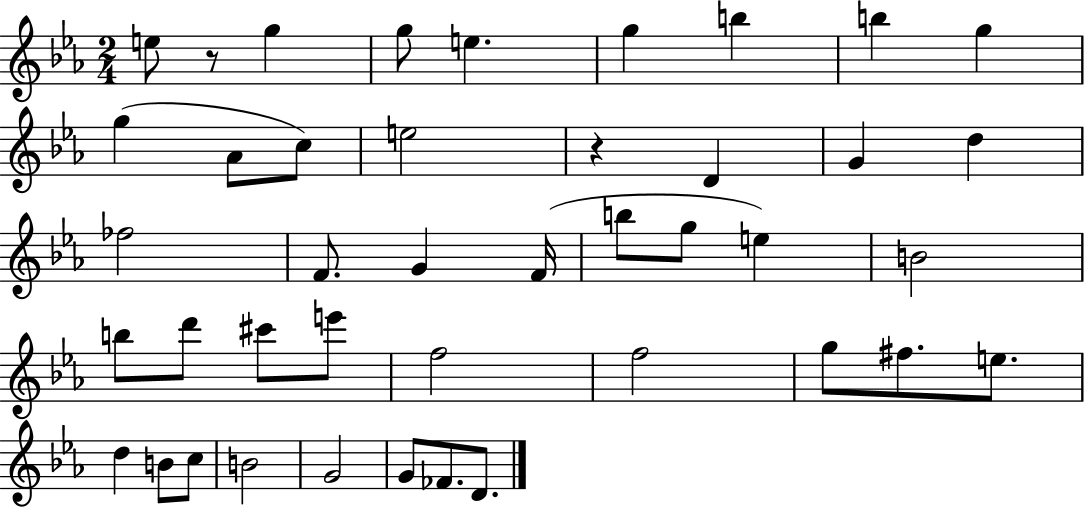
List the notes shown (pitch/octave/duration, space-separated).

E5/e R/e G5/q G5/e E5/q. G5/q B5/q B5/q G5/q G5/q Ab4/e C5/e E5/h R/q D4/q G4/q D5/q Fb5/h F4/e. G4/q F4/s B5/e G5/e E5/q B4/h B5/e D6/e C#6/e E6/e F5/h F5/h G5/e F#5/e. E5/e. D5/q B4/e C5/e B4/h G4/h G4/e Fb4/e. D4/e.